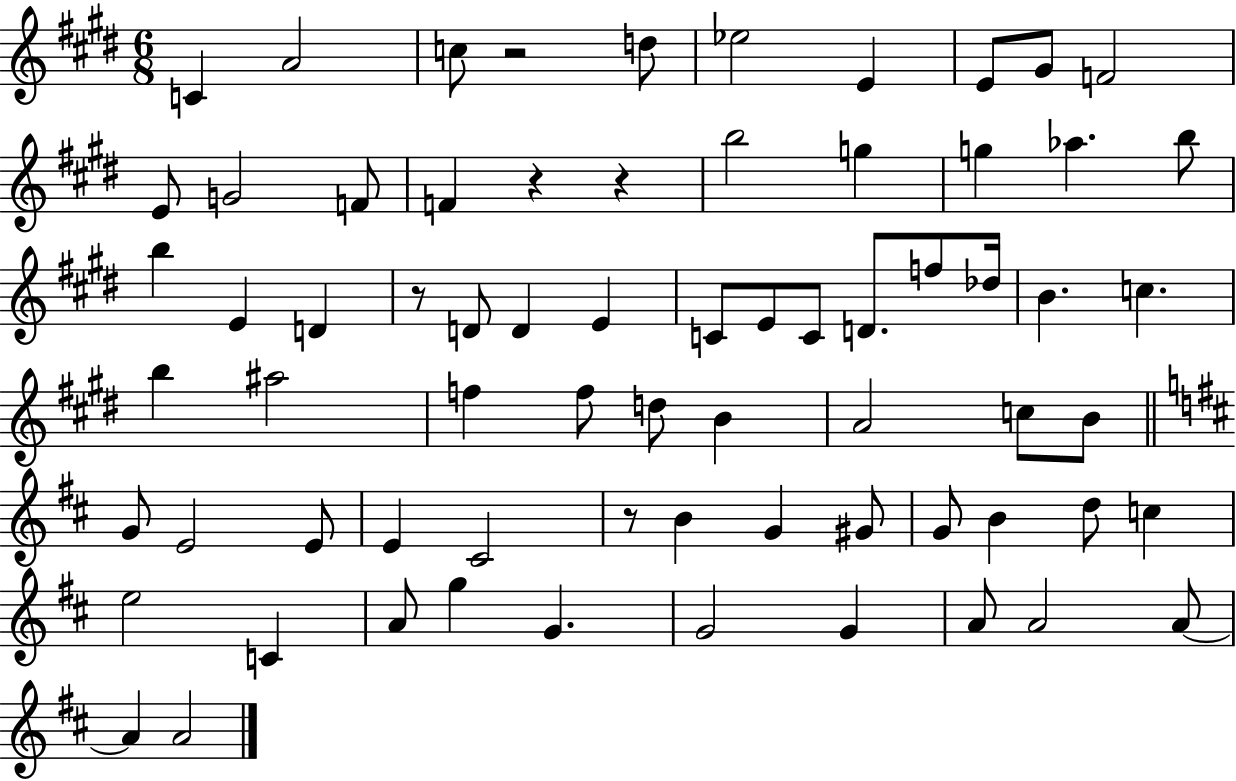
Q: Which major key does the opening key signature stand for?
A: E major